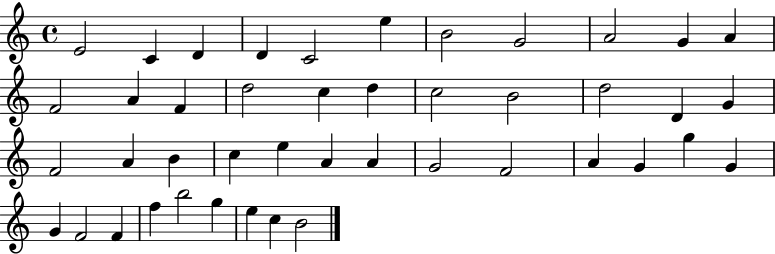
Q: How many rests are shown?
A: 0